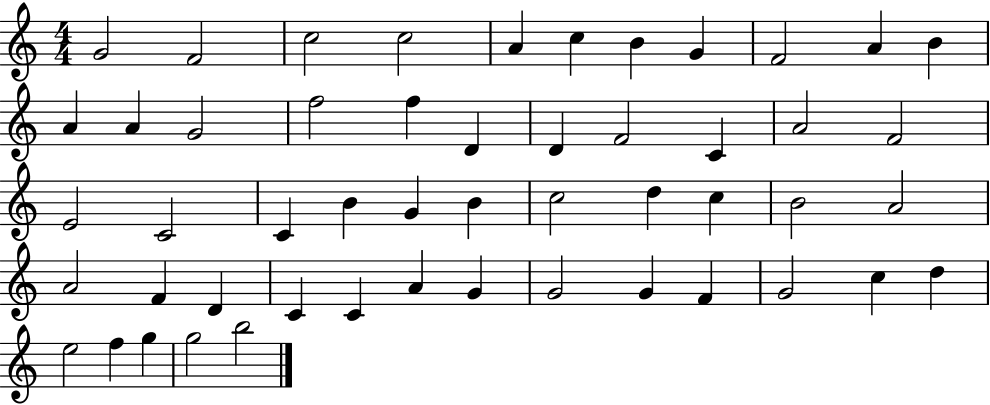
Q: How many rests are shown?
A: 0